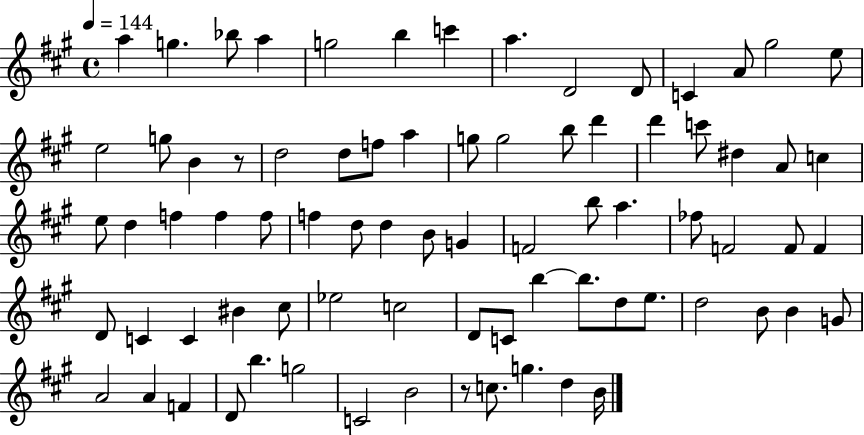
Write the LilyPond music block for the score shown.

{
  \clef treble
  \time 4/4
  \defaultTimeSignature
  \key a \major
  \tempo 4 = 144
  a''4 g''4. bes''8 a''4 | g''2 b''4 c'''4 | a''4. d'2 d'8 | c'4 a'8 gis''2 e''8 | \break e''2 g''8 b'4 r8 | d''2 d''8 f''8 a''4 | g''8 g''2 b''8 d'''4 | d'''4 c'''8 dis''4 a'8 c''4 | \break e''8 d''4 f''4 f''4 f''8 | f''4 d''8 d''4 b'8 g'4 | f'2 b''8 a''4. | fes''8 f'2 f'8 f'4 | \break d'8 c'4 c'4 bis'4 cis''8 | ees''2 c''2 | d'8 c'8 b''4~ b''8. d''8 e''8. | d''2 b'8 b'4 g'8 | \break a'2 a'4 f'4 | d'8 b''4. g''2 | c'2 b'2 | r8 c''8. g''4. d''4 b'16 | \break \bar "|."
}